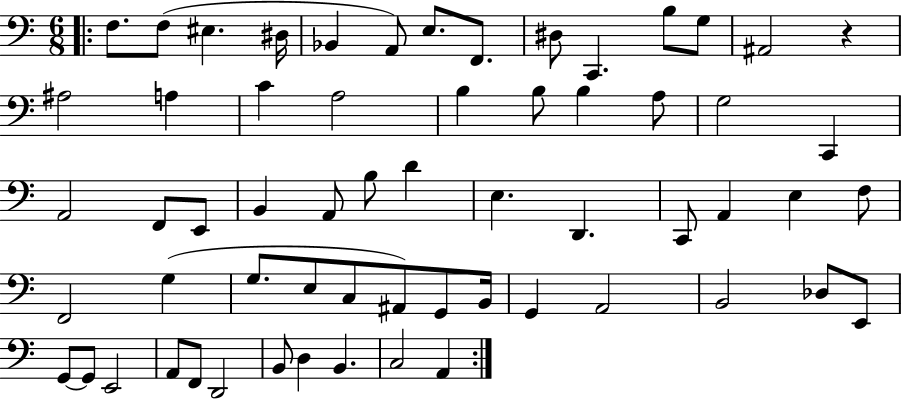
X:1
T:
M:6/8
L:1/8
K:C clef=bass
|: F,3/2 (F, ^E,3 ^D,/2 | _B,,2 A,,) E,3/2 F,,3/2 | ^D, C,,3 B, G, | ^A,,4 z2 |
^A,4 =A,2 | C2 A,4 | B,2 B, B,2 A, | G,4 C,,2 |
A,,4 F,, E,, | B,,2 A,, B, D2 | E,3 D,,3 | C,, A,,2 E,2 F, |
F,,4 (G,2 | G,3/2 E, C, ^A,,) G,, B,,/2 | G,,2 A,,4 | B,,4 _D, E,, |
G,,- G,, E,,4 | A,, F,, D,,4 | B,, D,2 B,,3 | C,4 A,,2 :|